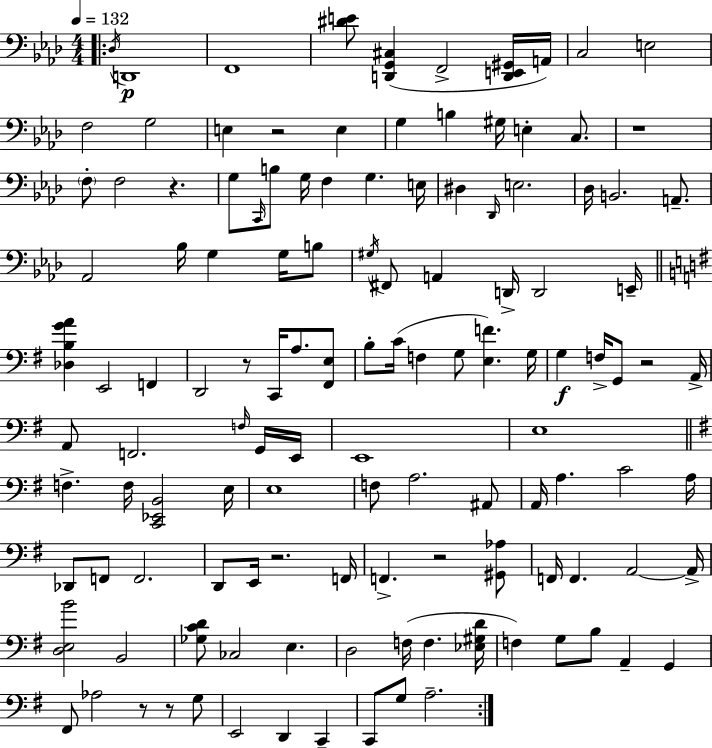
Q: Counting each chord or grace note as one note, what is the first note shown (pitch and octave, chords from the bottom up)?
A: Db3